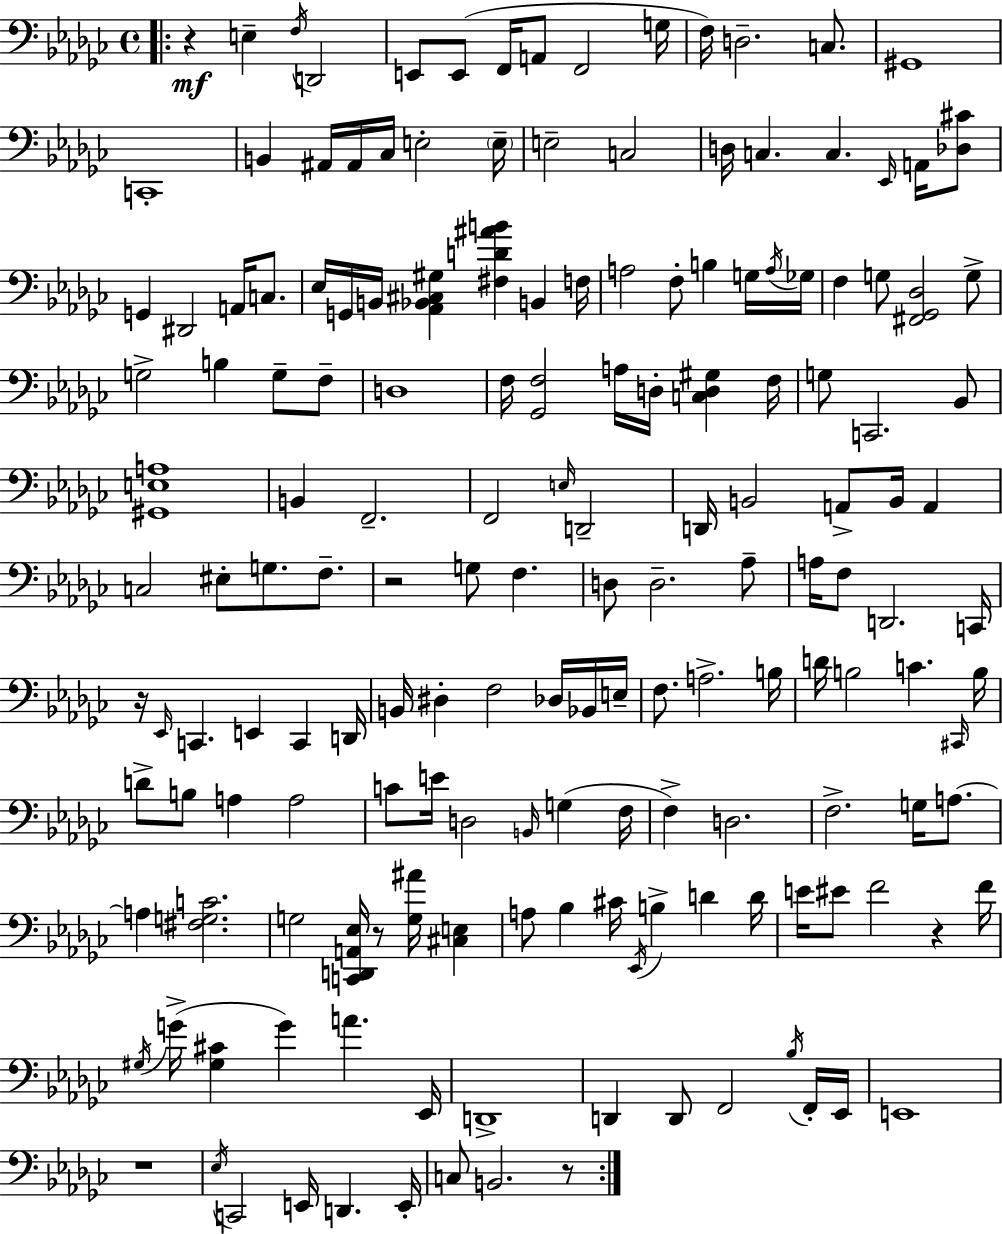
R/q E3/q {F3/s} D2/h E2/e E2/e F2/s A2/e F2/h G3/s F3/s D3/h. C3/e. G#2/w C2/w B2/q A#2/s A#2/s Cb3/s E3/h E3/s E3/h C3/h D3/s C3/q. C3/q. {Eb2/s} A2/s [Db3,C#4]/e G2/q D#2/h A2/s C3/e. Eb3/s G2/s B2/s [Ab2,Bb2,C#3,G#3]/q [F#3,D4,A#4,B4]/q B2/q F3/s A3/h F3/e B3/q G3/s {A3/s} Gb3/s F3/q G3/e [F#2,Gb2,Db3]/h G3/e G3/h B3/q G3/e F3/e D3/w F3/s [Gb2,F3]/h A3/s D3/s [C3,D3,G#3]/q F3/s G3/e C2/h. Bb2/e [G#2,E3,A3]/w B2/q F2/h. F2/h {E3/s} D2/h D2/s B2/h A2/e B2/s A2/q C3/h E#3/e G3/e. F3/e. R/h G3/e F3/q. D3/e D3/h. Ab3/e A3/s F3/e D2/h. C2/s R/s {Eb2/s} C2/q. E2/q C2/q D2/s B2/s D#3/q F3/h Db3/s Bb2/s E3/s F3/e. A3/h. B3/s D4/s B3/h C4/q. {C#2/s} B3/s D4/e B3/e A3/q A3/h C4/e E4/s D3/h {B2/s} G3/q F3/s F3/q D3/h. F3/h. G3/s A3/e. A3/q [F#3,G3,C4]/h. G3/h [C2,D2,A2,Eb3]/s R/e [G3,A#4]/s [C#3,E3]/q A3/e Bb3/q C#4/s {Eb2/s} B3/q D4/q D4/s E4/s E#4/e F4/h R/q F4/s {G#3/s} G4/s [G#3,C#4]/q G4/q A4/q. Eb2/s D2/w D2/q D2/e F2/h {Bb3/s} F2/s Eb2/s E2/w R/w {Eb3/s} C2/h E2/s D2/q. E2/s C3/e B2/h. R/e